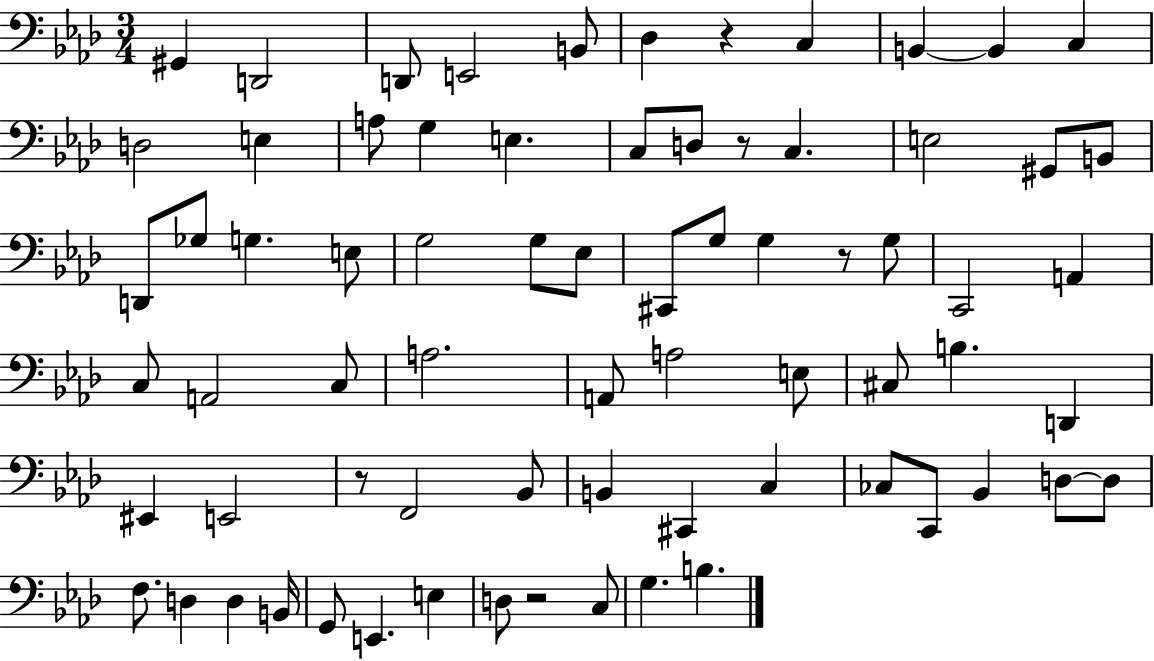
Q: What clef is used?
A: bass